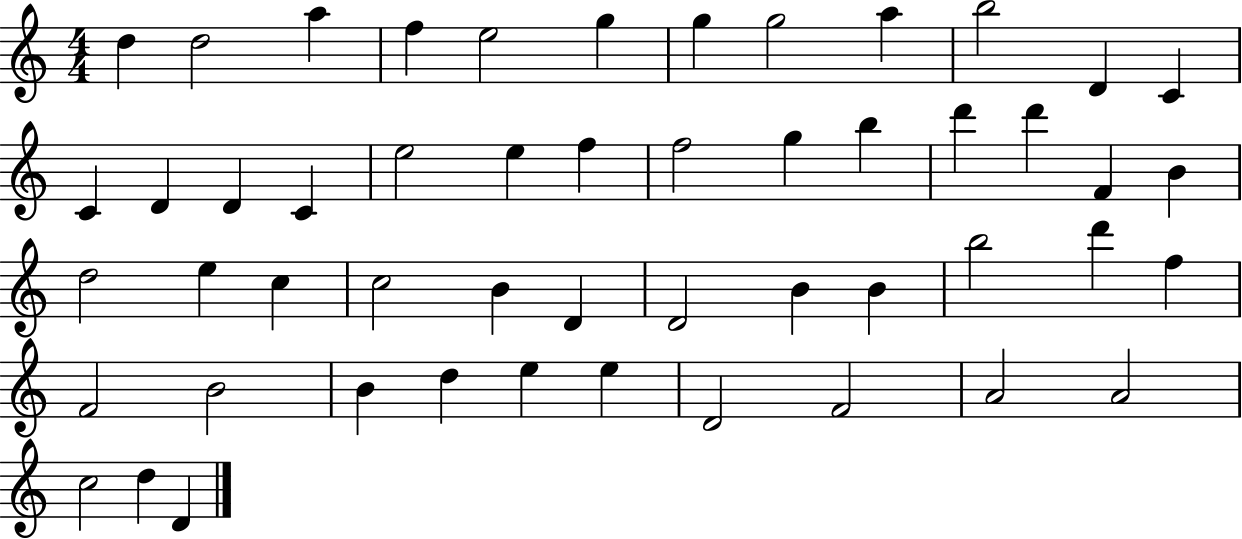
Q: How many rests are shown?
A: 0